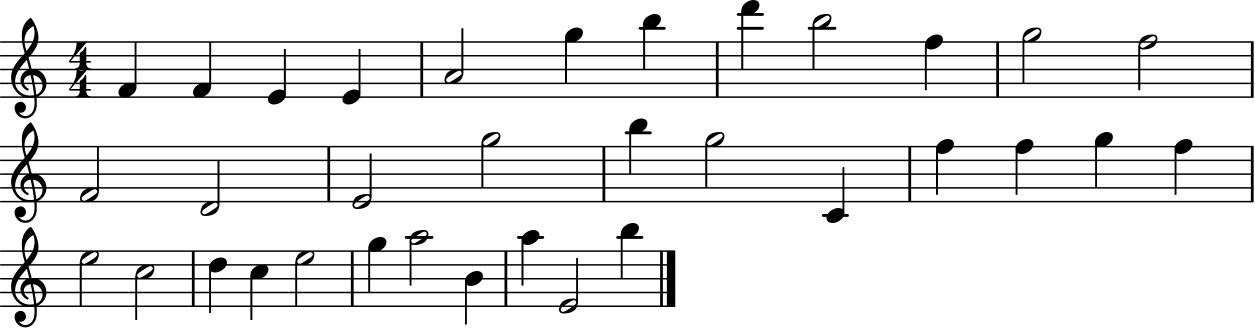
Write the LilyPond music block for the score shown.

{
  \clef treble
  \numericTimeSignature
  \time 4/4
  \key c \major
  f'4 f'4 e'4 e'4 | a'2 g''4 b''4 | d'''4 b''2 f''4 | g''2 f''2 | \break f'2 d'2 | e'2 g''2 | b''4 g''2 c'4 | f''4 f''4 g''4 f''4 | \break e''2 c''2 | d''4 c''4 e''2 | g''4 a''2 b'4 | a''4 e'2 b''4 | \break \bar "|."
}